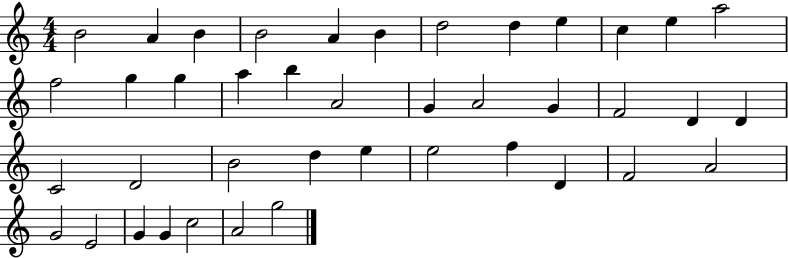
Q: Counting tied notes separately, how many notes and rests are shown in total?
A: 41